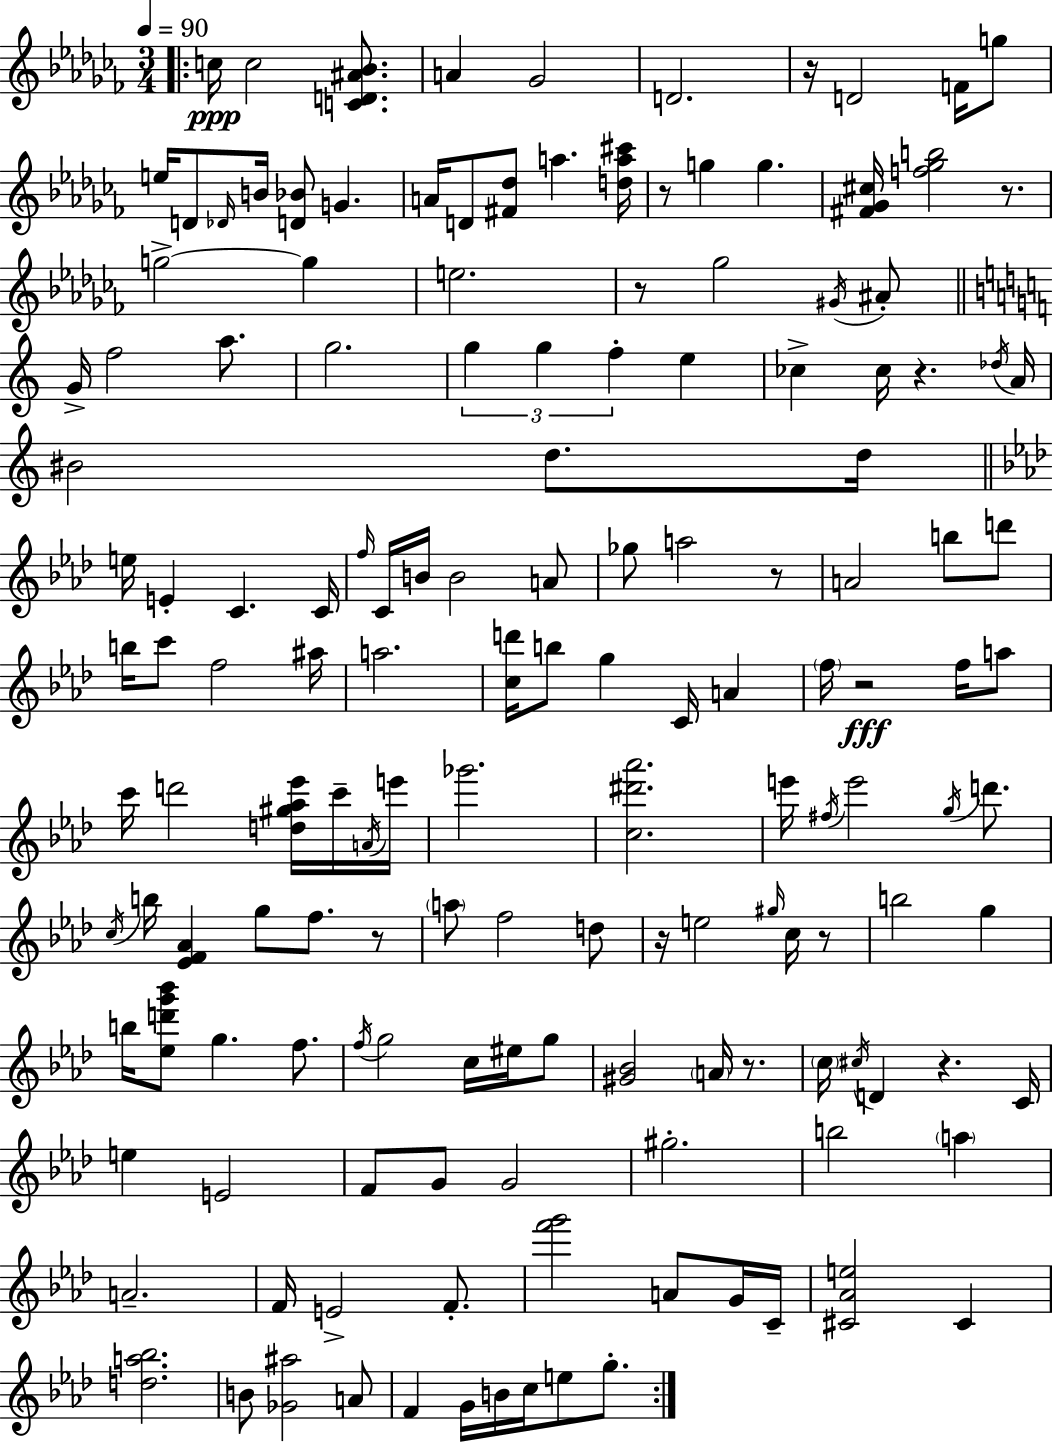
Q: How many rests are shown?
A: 12